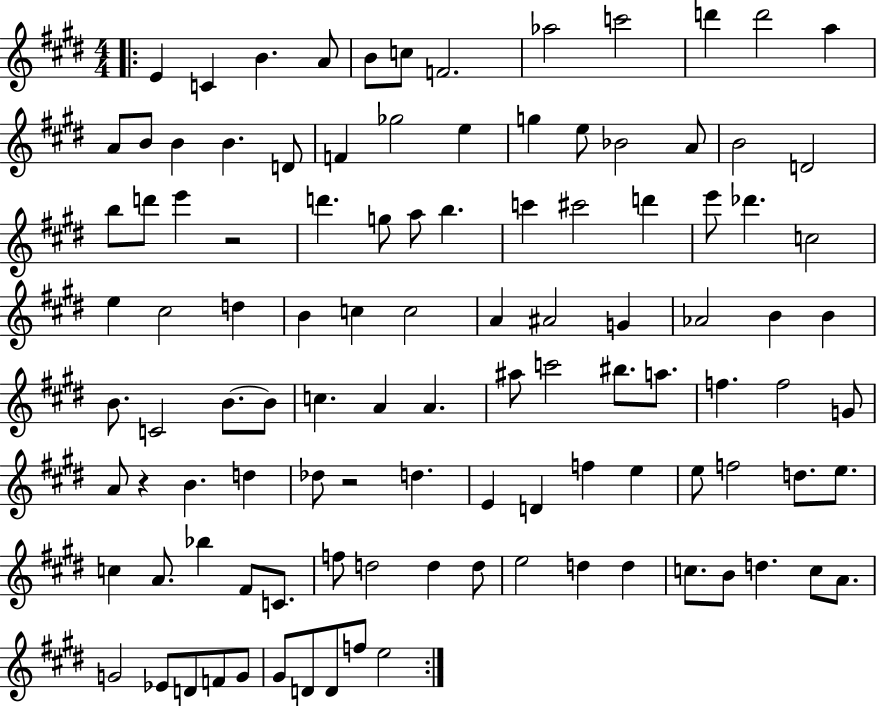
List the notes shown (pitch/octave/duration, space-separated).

E4/q C4/q B4/q. A4/e B4/e C5/e F4/h. Ab5/h C6/h D6/q D6/h A5/q A4/e B4/e B4/q B4/q. D4/e F4/q Gb5/h E5/q G5/q E5/e Bb4/h A4/e B4/h D4/h B5/e D6/e E6/q R/h D6/q. G5/e A5/e B5/q. C6/q C#6/h D6/q E6/e Db6/q. C5/h E5/q C#5/h D5/q B4/q C5/q C5/h A4/q A#4/h G4/q Ab4/h B4/q B4/q B4/e. C4/h B4/e. B4/e C5/q. A4/q A4/q. A#5/e C6/h B#5/e. A5/e. F5/q. F5/h G4/e A4/e R/q B4/q. D5/q Db5/e R/h D5/q. E4/q D4/q F5/q E5/q E5/e F5/h D5/e. E5/e. C5/q A4/e. Bb5/q F#4/e C4/e. F5/e D5/h D5/q D5/e E5/h D5/q D5/q C5/e. B4/e D5/q. C5/e A4/e. G4/h Eb4/e D4/e F4/e G4/e G#4/e D4/e D4/e F5/e E5/h